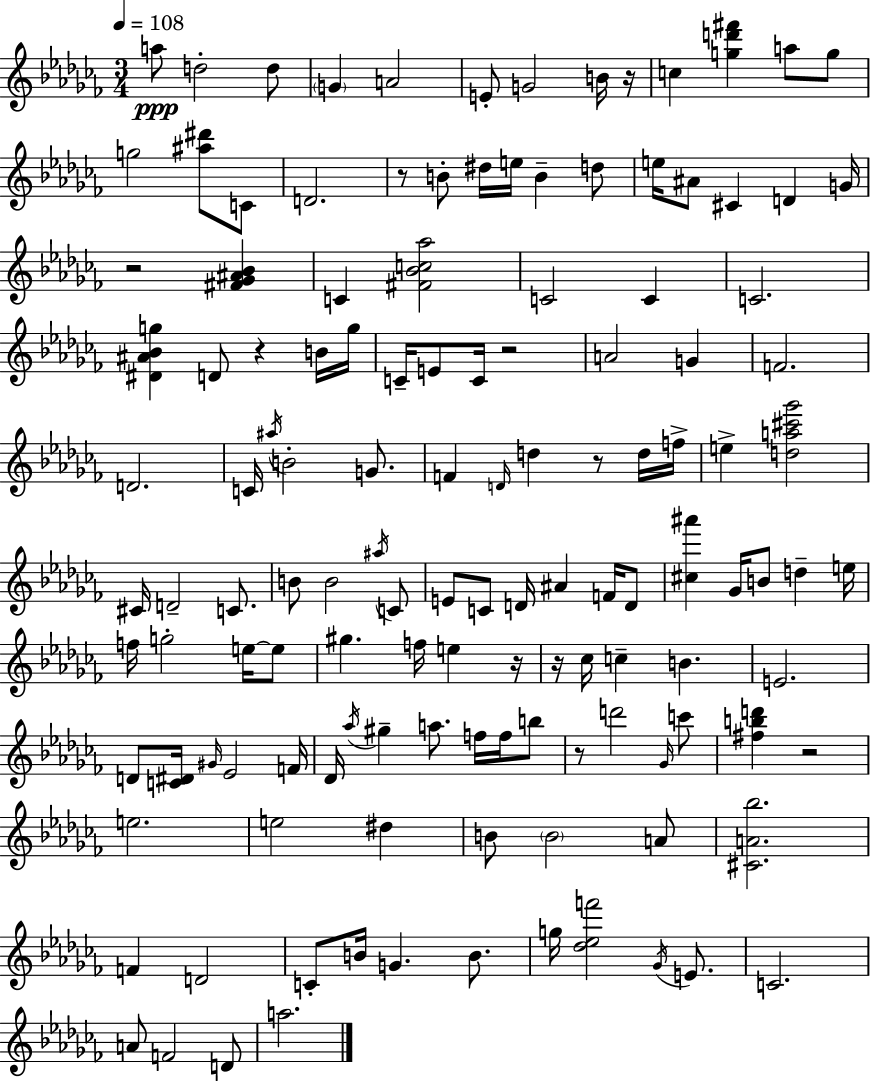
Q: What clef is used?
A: treble